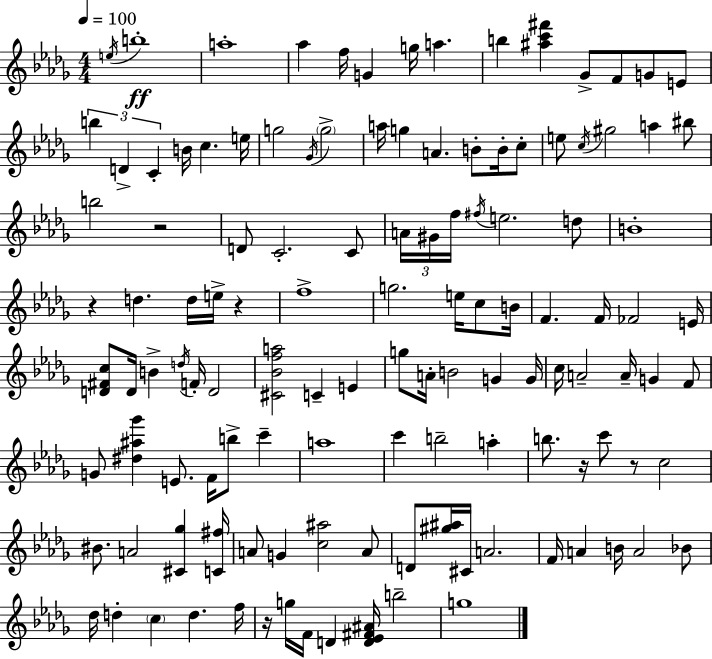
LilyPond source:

{
  \clef treble
  \numericTimeSignature
  \time 4/4
  \key bes \minor
  \tempo 4 = 100
  \acciaccatura { e''16 }\ff b''1-. | a''1-. | aes''4 f''16 g'4 g''16 a''4. | b''4 <ais'' c''' fis'''>4 ges'8-> f'8 g'8 e'8 | \break \tuplet 3/2 { b''4 d'4-> c'4-. } b'16 c''4. e''16 | g''2 \acciaccatura { ges'16 } \parenthesize g''2-> | a''16 g''4 a'4. b'8-. b'16-. c''8-. | e''8 \acciaccatura { c''16 } gis''2 a''4 bis''8 | \break b''2 r2 | d'8 c'2.-. c'8 | \tuplet 3/2 { a'16 gis'16 f''16 } \acciaccatura { fis''16 } e''2. d''8 | b'1-. | \break r4 d''4. d''16 e''16-> r4 | f''1-> | g''2. e''16 c''8 b'16 | f'4. f'16 fes'2 e'16 | \break <d' fis' c''>8 d'16 b'4-> \acciaccatura { d''16 } f'16-. d'2 | <cis' bes' f'' a''>2 c'4-- e'4 | g''8 a'16-. b'2 g'4 g'16 | c''16 a'2-- a'16-- g'4 f'8 | \break g'8 <dis'' ais'' ges'''>4 e'8. f'16 b''8-> c'''4-- | a''1 | c'''4 b''2-- a''4-. | b''8. r16 c'''8 r8 c''2 | \break bis'8. a'2 <cis' ges''>4 <c' fis''>16 | a'8 g'4 <c'' ais''>2 a'8 | d'8 <gis'' ais''>16 cis'16 a'2. | f'16 a'4 b'16 a'2 bes'8 | \break des''16 d''4-. \parenthesize c''4 d''4. f''16 | r16 g''16 f'16 d'4 <d' ees' fis' ais'>16 b''2-- | g''1 | \bar "|."
}